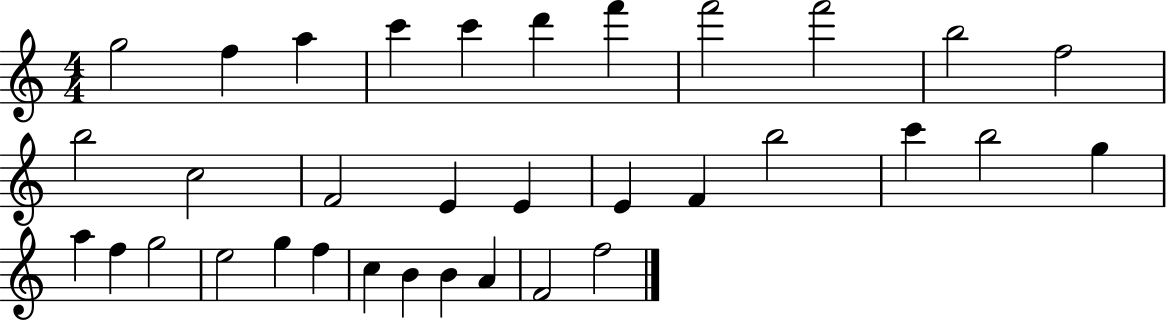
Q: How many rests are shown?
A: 0